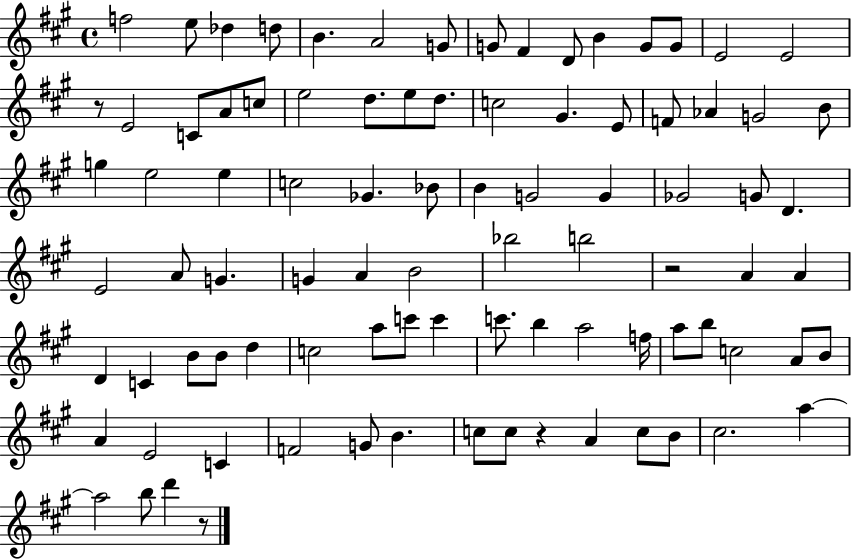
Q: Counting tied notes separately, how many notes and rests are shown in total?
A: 90